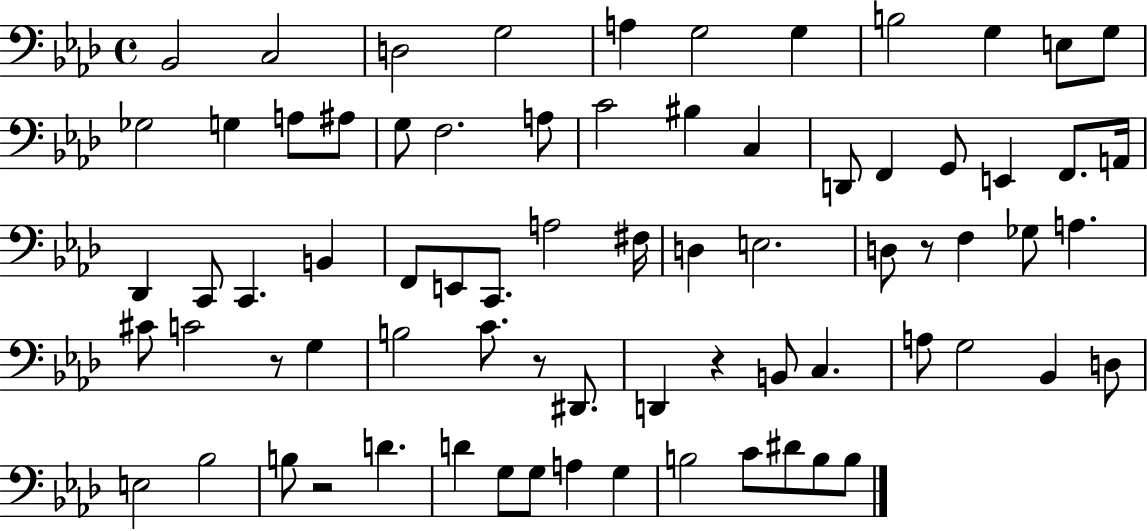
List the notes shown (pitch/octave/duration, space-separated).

Bb2/h C3/h D3/h G3/h A3/q G3/h G3/q B3/h G3/q E3/e G3/e Gb3/h G3/q A3/e A#3/e G3/e F3/h. A3/e C4/h B#3/q C3/q D2/e F2/q G2/e E2/q F2/e. A2/s Db2/q C2/e C2/q. B2/q F2/e E2/e C2/e. A3/h F#3/s D3/q E3/h. D3/e R/e F3/q Gb3/e A3/q. C#4/e C4/h R/e G3/q B3/h C4/e. R/e D#2/e. D2/q R/q B2/e C3/q. A3/e G3/h Bb2/q D3/e E3/h Bb3/h B3/e R/h D4/q. D4/q G3/e G3/e A3/q G3/q B3/h C4/e D#4/e B3/e B3/e